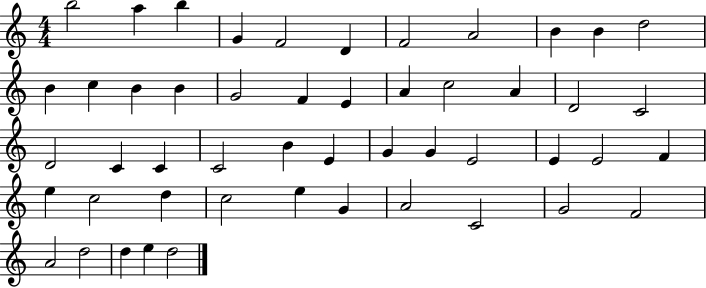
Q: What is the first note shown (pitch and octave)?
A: B5